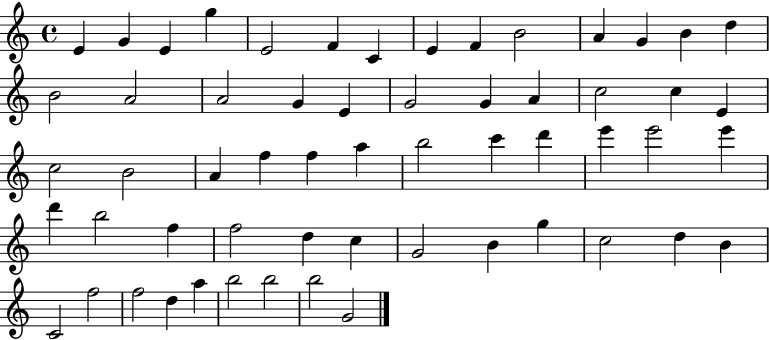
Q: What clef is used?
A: treble